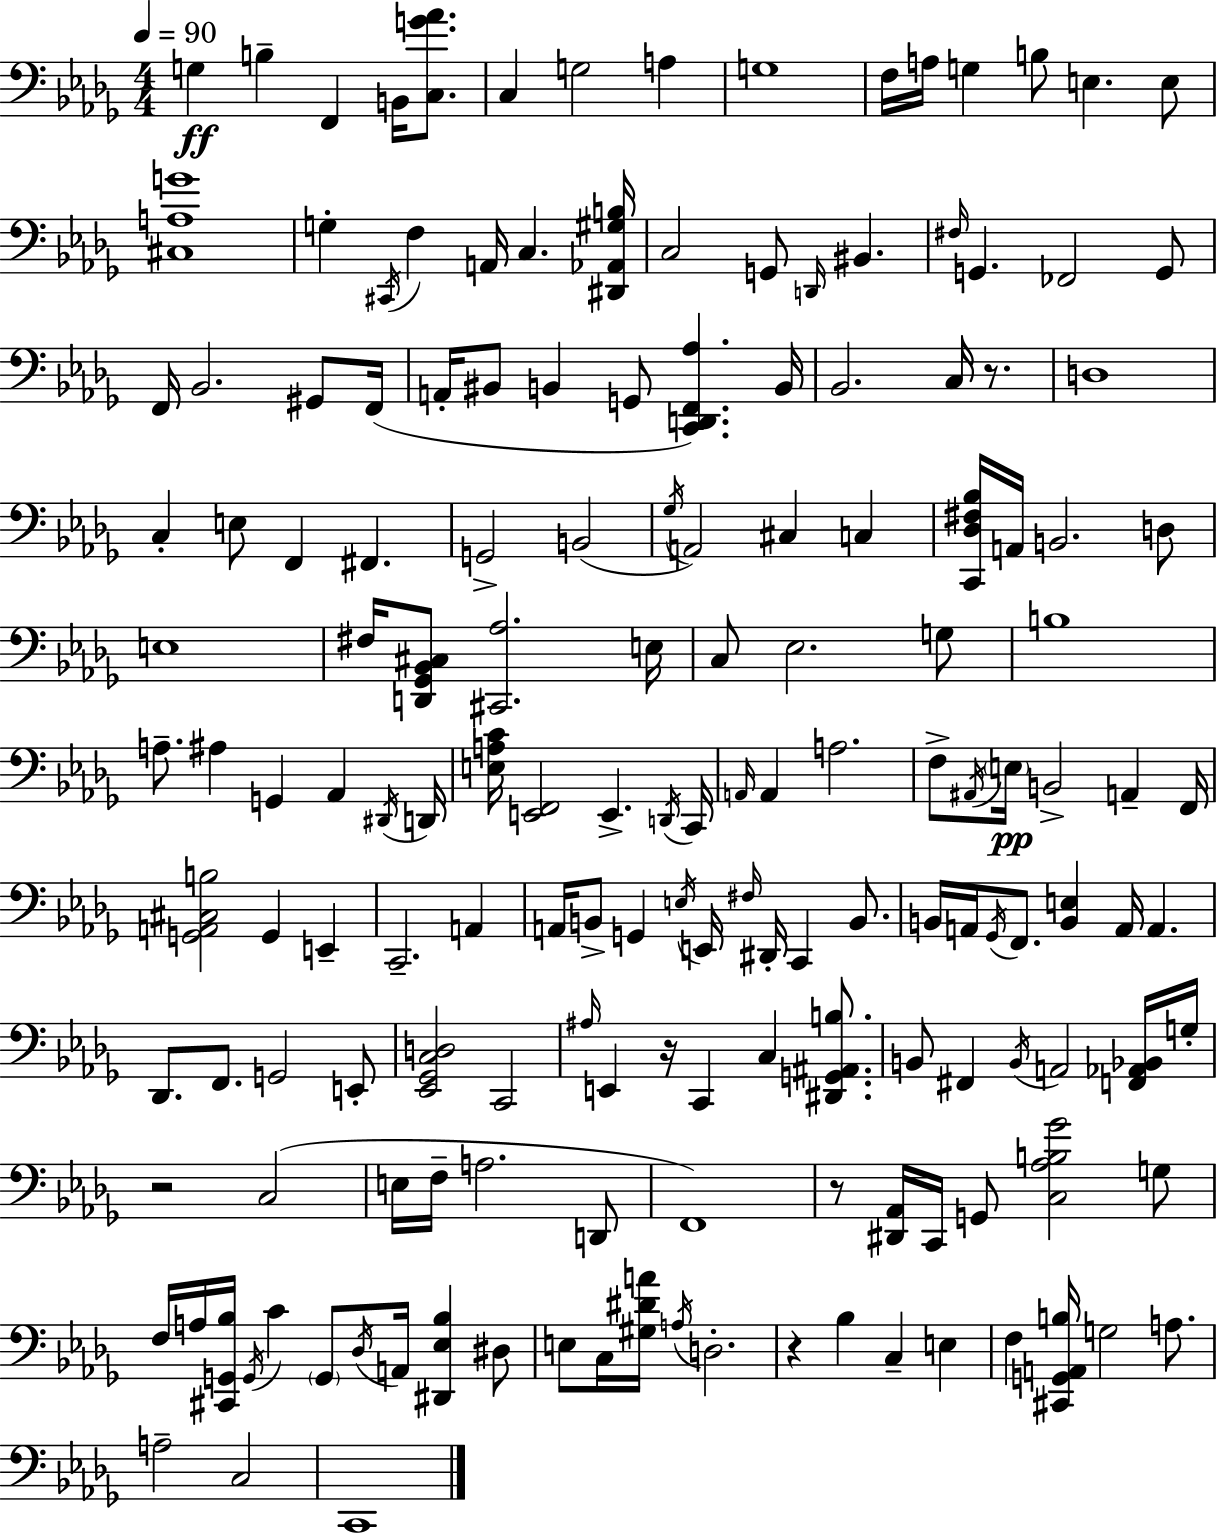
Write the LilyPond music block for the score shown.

{
  \clef bass
  \numericTimeSignature
  \time 4/4
  \key bes \minor
  \tempo 4 = 90
  g4\ff b4-- f,4 b,16 <c g' aes'>8. | c4 g2 a4 | g1 | f16 a16 g4 b8 e4. e8 | \break <cis a g'>1 | g4-. \acciaccatura { cis,16 } f4 a,16 c4. <dis, aes, gis b>16 | c2 g,8 \grace { d,16 } bis,4. | \grace { fis16 } g,4. fes,2 g,8 | \break f,16 bes,2. gis,8 f,16( | a,16-. bis,8 b,4 g,8 <c, d, f, aes>4.) b,16 | bes,2. c16 r8. | d1 | \break c4-. e8 f,4 fis,4. | g,2-> b,2( | \acciaccatura { ges16 } a,2) cis4 c4 | <c, des fis bes>16 a,16 b,2. d8 | \break e1 | fis16 <d, ges, bes, cis>8 <cis, aes>2. e16 | c8 ees2. g8 | b1 | \break a8.-- ais4 g,4 aes,4 \acciaccatura { dis,16 } d,16 | <e a c'>16 <e, f,>2 e,4.-> \acciaccatura { d,16 } c,16 | \grace { a,16 } a,4 a2. | f8-> \acciaccatura { ais,16 }\pp \parenthesize e16 b,2-> a,4-- f,16 | \break <g, a, cis b>2 g,4 e,4-- | c,2.-- a,4 | a,16 b,8-> g,4 \acciaccatura { e16 } e,16 \grace { fis16 } dis,16-. c,4 b,8. | b,16 a,16 \acciaccatura { ges,16 } f,8. <b, e>4 a,16 a,4. | \break des,8. f,8. g,2 e,8-. | <ees, ges, c d>2 c,2 | \grace { ais16 } e,4 r16 c,4 c4 <dis, g, ais, b>8. | b,8 fis,4 \acciaccatura { b,16 } a,2 <f, aes, bes,>16 g16-. | \break r2 c2( | e16 f16-- a2. d,8 | f,1) | r8 <dis, aes,>16 c,16 g,8 <c aes b ges'>2 g8 | \break f16 a16 <cis, g, bes>16 \acciaccatura { g,16 } c'4 \parenthesize g,8 \acciaccatura { des16 } a,16 <dis, ees bes>4 dis8 | e8 c16 <gis dis' a'>16 \acciaccatura { a16 } d2.-. | r4 bes4 c4-- e4 | f4 <cis, g, a, b>16 g2 a8. | \break a2-- c2 | c,1 | \bar "|."
}